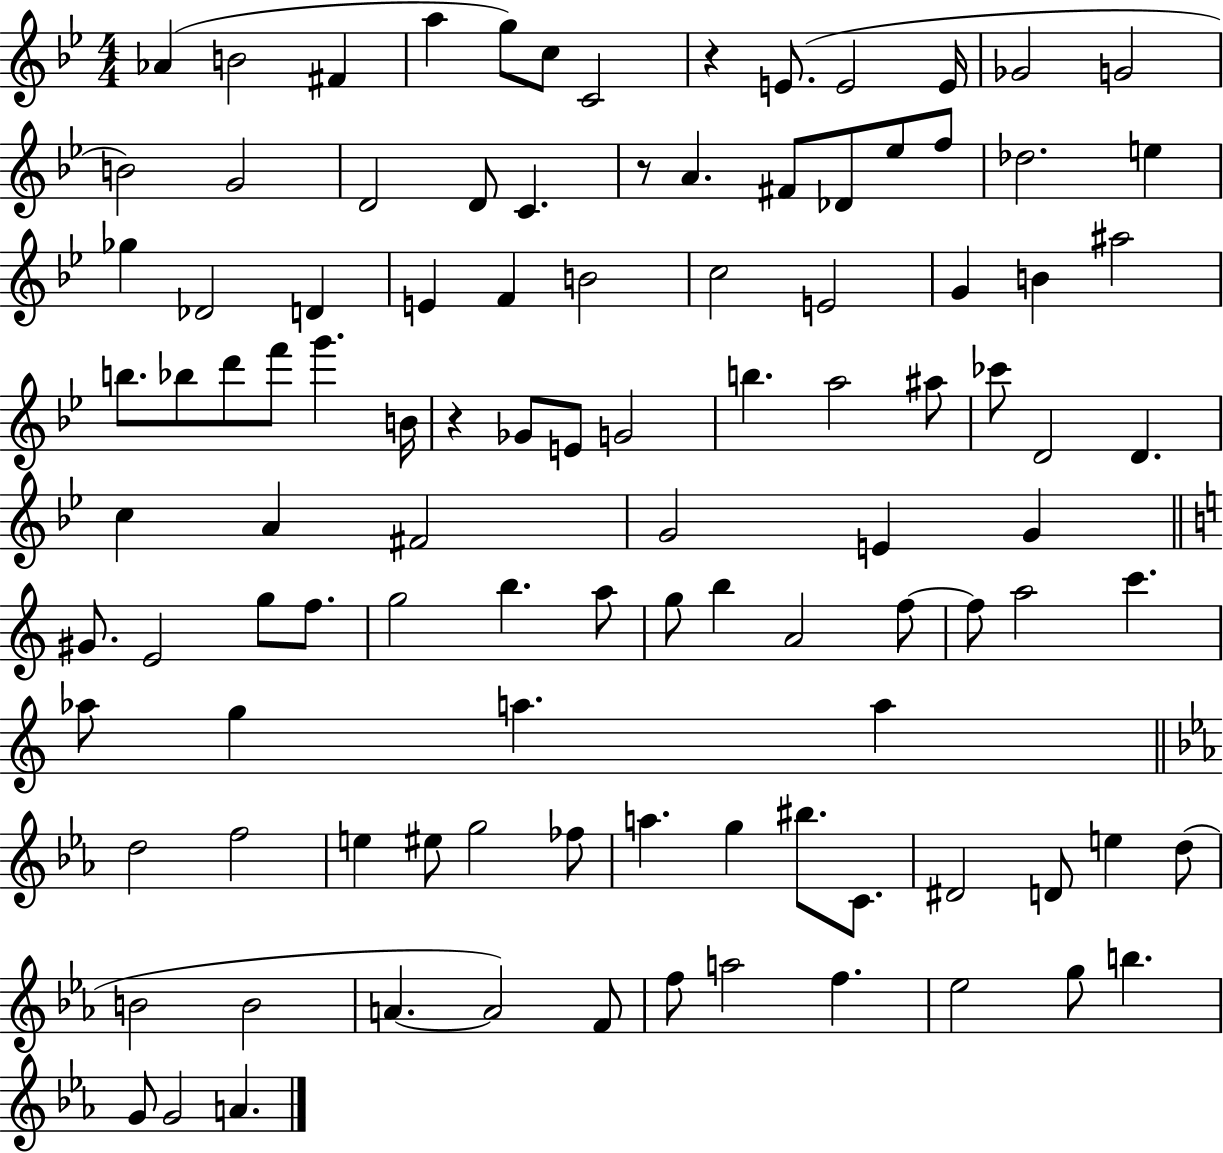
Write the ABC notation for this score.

X:1
T:
M:4/4
L:1/8
K:Bb
(_A2 =B4 ^F2 | a2 g) c C4 | z2 (=E3/2 =E4 =E/2 | _G4 =G4 |
=B4) G4 | D4 D C3 | z A3 ^F _D e =f | _d6 =e2 |
_g2 _D4 =D2 | =E2 F2 =B4 | c4 =E4 | G2 =B2 ^a4 |
=b3/2 _b d' f' g'3 =B/2 | z2 _G =E =G4 | =b3 a4 ^a | _c' D4 D3 |
c2 A2 ^F4 | G4 =E2 G2 ||
K:C
^G3/2 E4 =g f3/2 | g4 b3 a | g b2 A4 f- | f a4 c'3 |
_a g2 =a3 =a2 ||
K:Cm
d4 f4 | =e2 ^e g4 _f | =a3 g2 ^b3/2 C3/2 | ^D4 =D =e2 (=d |
=B4 =B4 | =A3- =A4) F | f =a4 f3 | e4 g =b3 |
G G4 =A3 |]